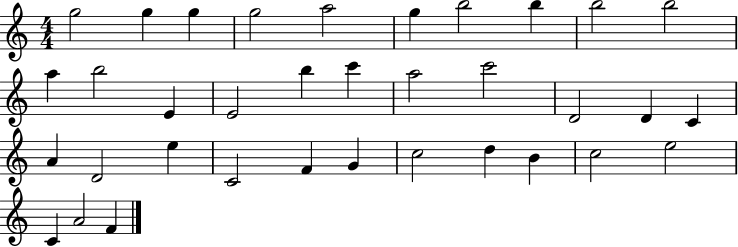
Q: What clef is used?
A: treble